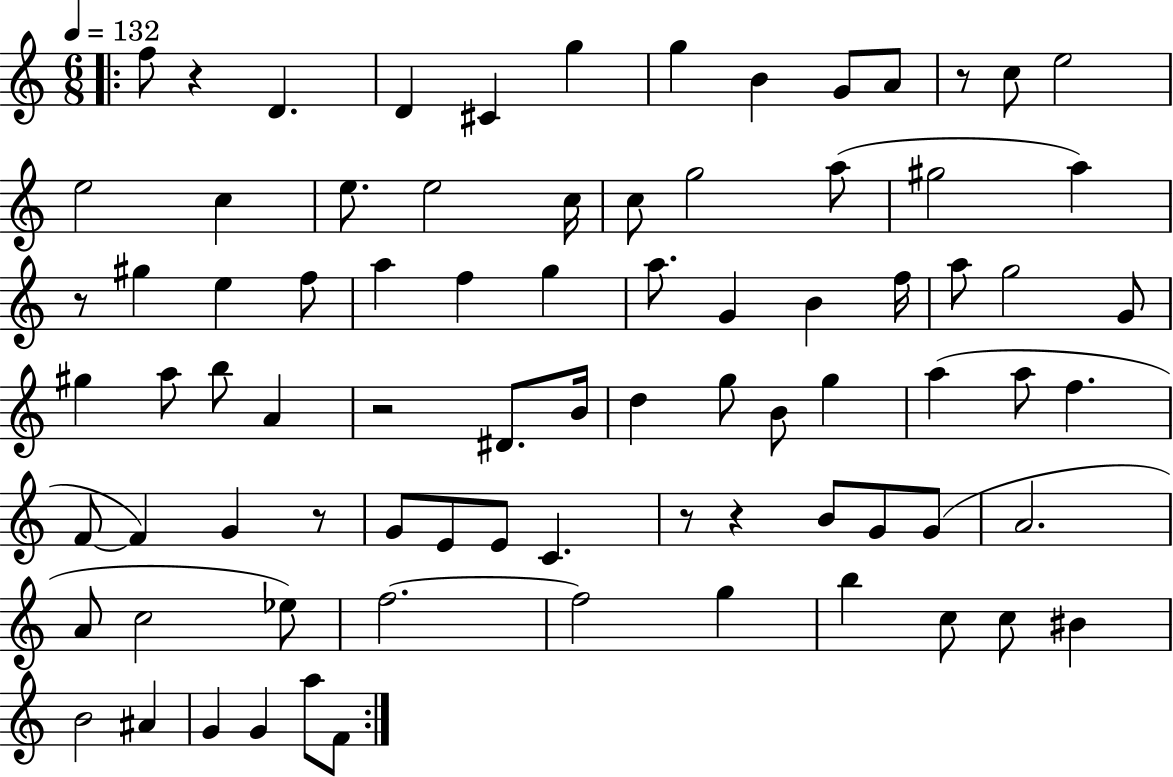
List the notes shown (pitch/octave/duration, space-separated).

F5/e R/q D4/q. D4/q C#4/q G5/q G5/q B4/q G4/e A4/e R/e C5/e E5/h E5/h C5/q E5/e. E5/h C5/s C5/e G5/h A5/e G#5/h A5/q R/e G#5/q E5/q F5/e A5/q F5/q G5/q A5/e. G4/q B4/q F5/s A5/e G5/h G4/e G#5/q A5/e B5/e A4/q R/h D#4/e. B4/s D5/q G5/e B4/e G5/q A5/q A5/e F5/q. F4/e F4/q G4/q R/e G4/e E4/e E4/e C4/q. R/e R/q B4/e G4/e G4/e A4/h. A4/e C5/h Eb5/e F5/h. F5/h G5/q B5/q C5/e C5/e B#4/q B4/h A#4/q G4/q G4/q A5/e F4/e